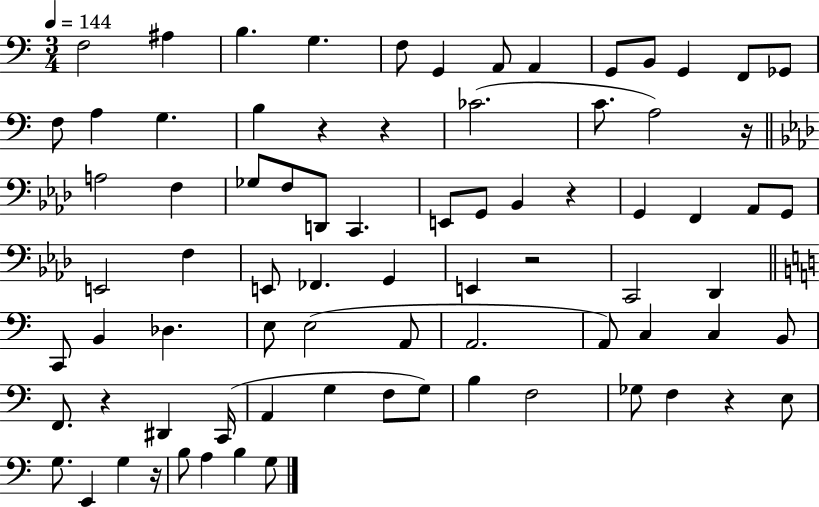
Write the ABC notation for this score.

X:1
T:
M:3/4
L:1/8
Q:1/4=144
K:C clef=bass
F,4 ^A,2 | B,3 G,3 | F, G,,2 A,, A,,2 | G,, B,, G,,2 F,, _G,, |
F, A,2 G,3 | B,2 z2 z2 | (_C6 | C3/2 A,4) z/2 ||
K:Ab clef=bass
=A,4 F,2 | _G, F, =D,, C,,3 | =E,, G,, B,,2 z2 | G,,2 F,,2 A,, G,, |
=E,,4 F,2 | =E,, _F,,3 G,,2 | =E,,2 z4 | C,,4 D,,2 ||
K:Am clef=bass
C,, B,,2 _D,3 | E, (E,4 A,, | A,,6 | A,,) C,2 C,2 B,, |
F,,3/2 z2 ^D,,2 (C,,/2 | A,,2 G,2 F, G,) | B,2 F,4 | _G, F,2 z2 E, |
G,3/2 E,,2 G,2 z/2 | B, A,2 B,2 G, |]